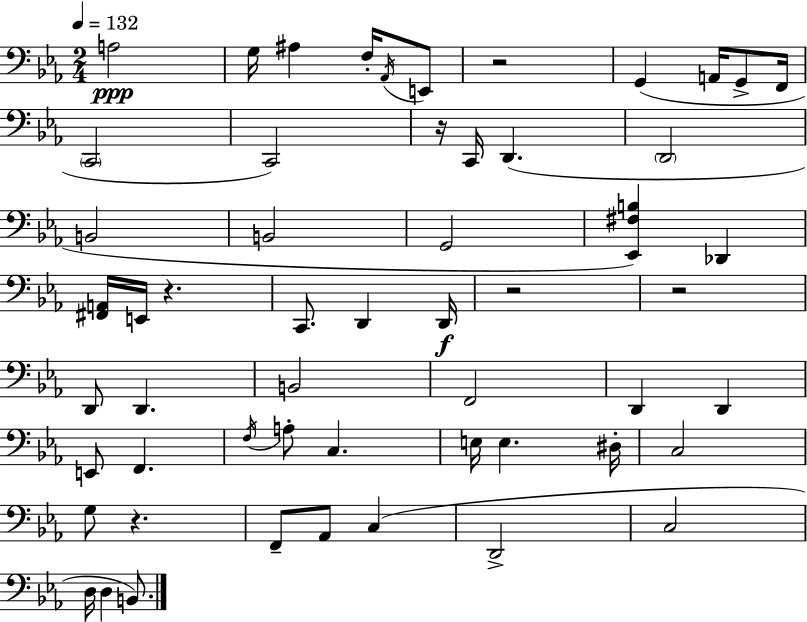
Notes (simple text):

A3/h G3/s A#3/q F3/s {Ab2/s} E2/e R/h G2/q A2/s G2/e F2/s C2/h C2/h R/s C2/s D2/q. D2/h B2/h B2/h G2/h [Eb2,F#3,B3]/q Db2/q [F#2,A2]/s E2/s R/q. C2/e. D2/q D2/s R/h R/h D2/e D2/q. B2/h F2/h D2/q D2/q E2/e F2/q. {F3/s} A3/e C3/q. E3/s E3/q. D#3/s C3/h G3/e R/q. F2/e Ab2/e C3/q D2/h C3/h D3/s D3/q B2/e.